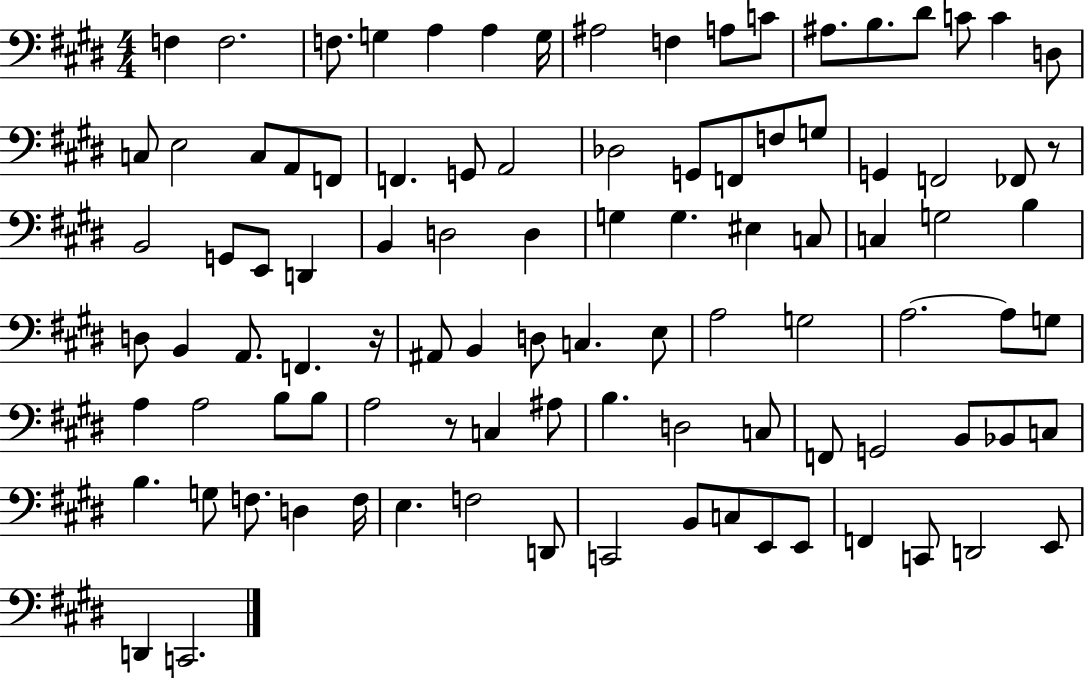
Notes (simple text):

F3/q F3/h. F3/e. G3/q A3/q A3/q G3/s A#3/h F3/q A3/e C4/e A#3/e. B3/e. D#4/e C4/e C4/q D3/e C3/e E3/h C3/e A2/e F2/e F2/q. G2/e A2/h Db3/h G2/e F2/e F3/e G3/e G2/q F2/h Fb2/e R/e B2/h G2/e E2/e D2/q B2/q D3/h D3/q G3/q G3/q. E#3/q C3/e C3/q G3/h B3/q D3/e B2/q A2/e. F2/q. R/s A#2/e B2/q D3/e C3/q. E3/e A3/h G3/h A3/h. A3/e G3/e A3/q A3/h B3/e B3/e A3/h R/e C3/q A#3/e B3/q. D3/h C3/e F2/e G2/h B2/e Bb2/e C3/e B3/q. G3/e F3/e. D3/q F3/s E3/q. F3/h D2/e C2/h B2/e C3/e E2/e E2/e F2/q C2/e D2/h E2/e D2/q C2/h.